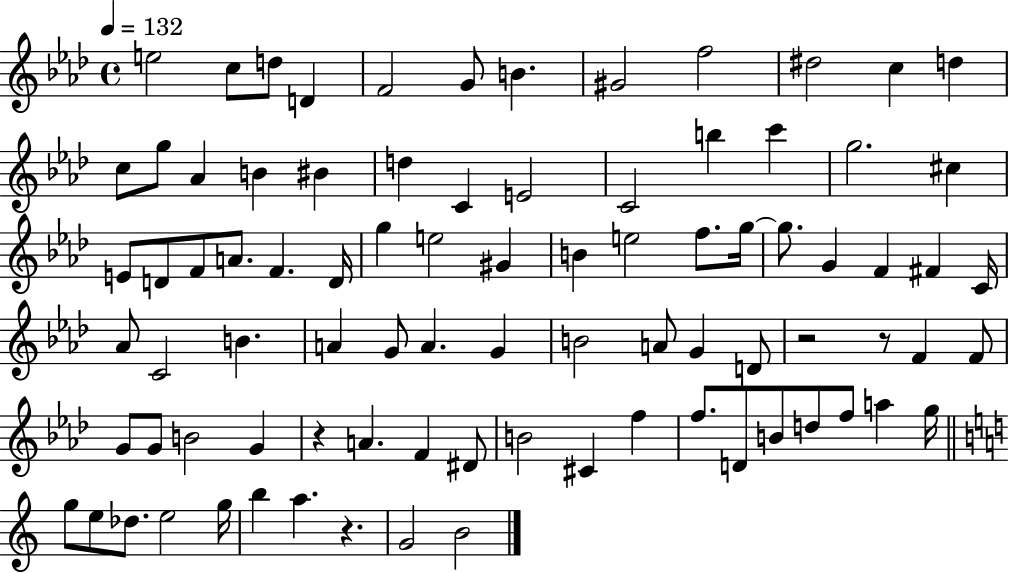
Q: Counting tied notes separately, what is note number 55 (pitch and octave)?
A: F4